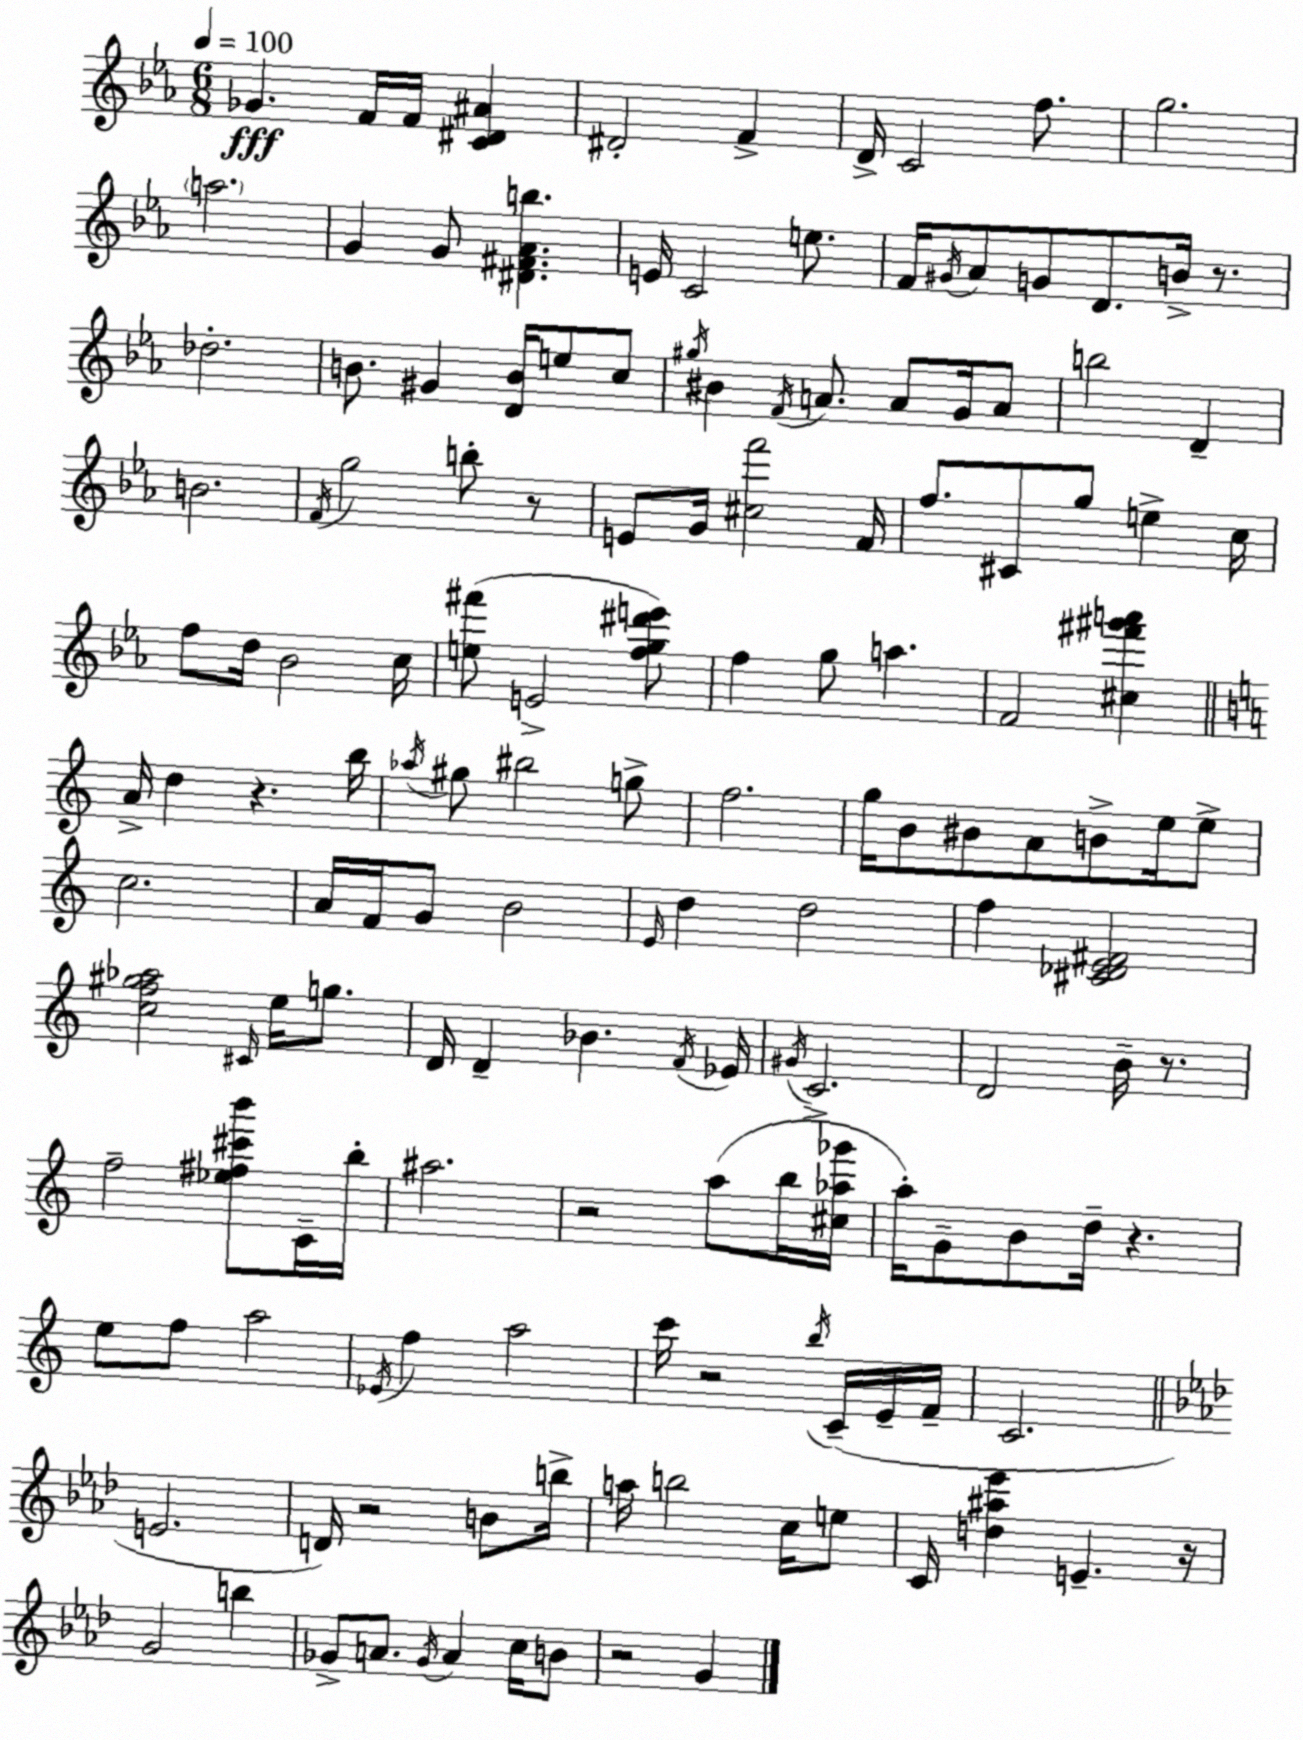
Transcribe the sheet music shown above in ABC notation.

X:1
T:
M:6/8
L:1/8
Q:1/4=100
K:Cm
!fff!_G3 F/2 F/2 [C^D^A]2 | .^D4 !accent!F2 | !accent!D/2 C4 f3/2 | g6 |
=a6 | G2 G [^D^FA=b]3 | =E/2 C4 =e3/2 | F/2 {/^G/2} A =G D3/2 !accent!=B/2 z3/2 |
._d6 | =B3/2 ^G2 [D=B]/2 =e c | {/^g/2} ^B2 {/F/2} =A3/2 =A =G/2 =A | =b4 !tenuto!D2 |
=B6 | {/F/2} g4 .=b z | =E G/2 [^cf']4 F/2 | f3/2 ^C g !accent!=e2 =c/2 |
f d/2 B4 c/2 | ([=e^f'] !accent!=E4 [=fg^d'=e']) | f2 g =a3 | F4 [^c^f'^g'=a']2 ||
K:C
!accent!A/2 d2 z3 b/2 | {/_a/2} ^g ^b4 !accent!=g | f6 | g/2 B ^B A !accent!=B e/2 !accent!e |
c6 | A/2 F/2 G B4 | {E/2} d2 d4 | f2 [^C_DE^F]4 |
[cf^g_a]4 {^C/2} e/2 =g3/2 | D/2 !tenuto!D2 _B3 {/F/2} _E/2 | {/^G/2} !accent!C6 | D4 !tenuto!B/2 z3/2 |
!tenuto!f4 [_e^f^c'b'] !tenuto!=C/2 .b/2 | ^a6 | z4 (a b/2 [^c_a_g']/2 | .a/2) !tenuto!G B !tenuto!d/2 z3 |
e f a4 | {/_E/2} f2 a4 | c'/2 z4 {/b/2} (!tenuto!C/2 !tenuto!E/2 !tenuto!F/2 | C6 ||
K:Ab
=E6 | =D/2) z4 =B !accent!=b/2 | =a/2 =b4 c/2 =e | C/2 [=d^ae']2 !tenuto!=E3 z/2 |
G4 =b2 | !accent!_G =A3/2 {/_G/2} =A2 c/2 =B | z4 G2 |]